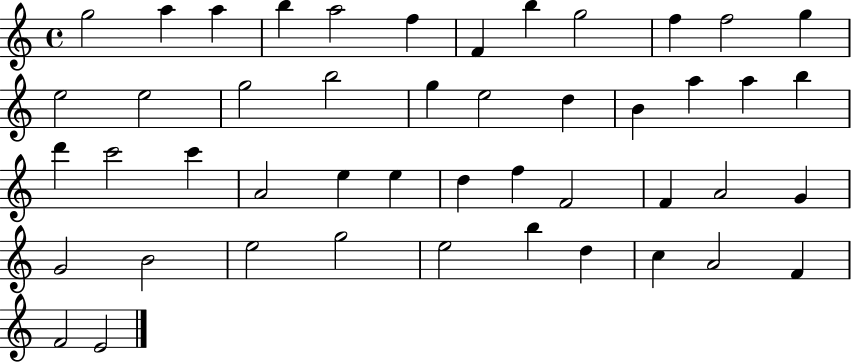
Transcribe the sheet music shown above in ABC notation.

X:1
T:
M:C
L:1/8
K:C
g4 a2 a2 | b2 a4 f2 | F2 b2 g4 | f2 f4 g2 |
e4 e4 | g4 b4 | g2 e4 d2 | B2 a2 a2 b2 |
d'2 c'4 c'2 | A4 e2 e2 | d2 f2 F4 | F2 A4 G2 |
G4 B4 | e4 g4 | e4 b2 d2 | c2 A4 F2 |
F4 E4 |]